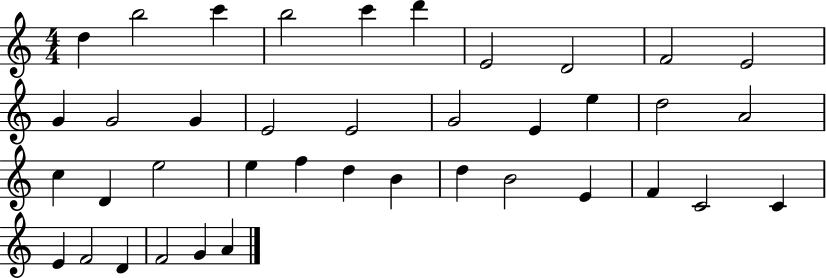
D5/q B5/h C6/q B5/h C6/q D6/q E4/h D4/h F4/h E4/h G4/q G4/h G4/q E4/h E4/h G4/h E4/q E5/q D5/h A4/h C5/q D4/q E5/h E5/q F5/q D5/q B4/q D5/q B4/h E4/q F4/q C4/h C4/q E4/q F4/h D4/q F4/h G4/q A4/q